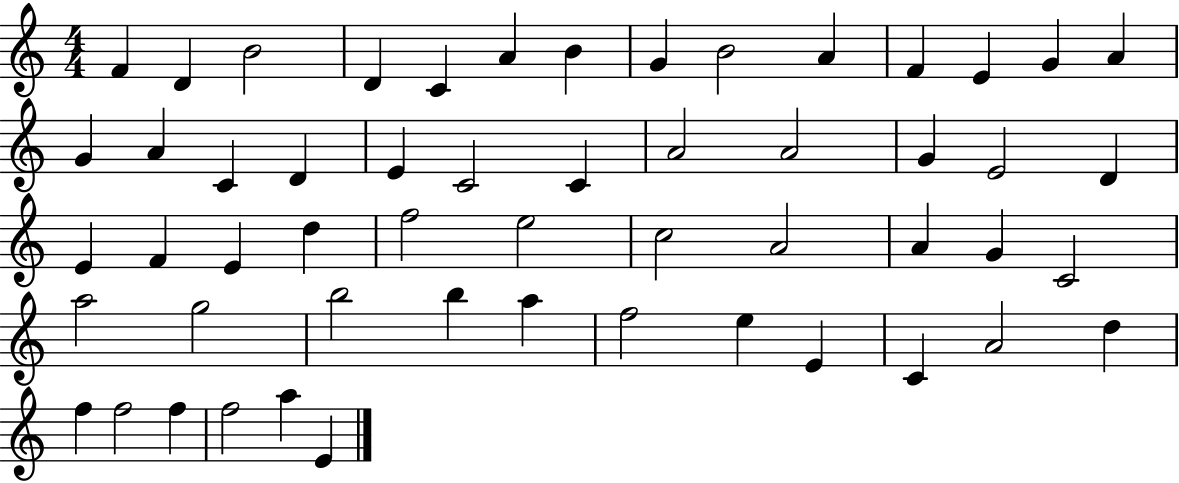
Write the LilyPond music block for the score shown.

{
  \clef treble
  \numericTimeSignature
  \time 4/4
  \key c \major
  f'4 d'4 b'2 | d'4 c'4 a'4 b'4 | g'4 b'2 a'4 | f'4 e'4 g'4 a'4 | \break g'4 a'4 c'4 d'4 | e'4 c'2 c'4 | a'2 a'2 | g'4 e'2 d'4 | \break e'4 f'4 e'4 d''4 | f''2 e''2 | c''2 a'2 | a'4 g'4 c'2 | \break a''2 g''2 | b''2 b''4 a''4 | f''2 e''4 e'4 | c'4 a'2 d''4 | \break f''4 f''2 f''4 | f''2 a''4 e'4 | \bar "|."
}